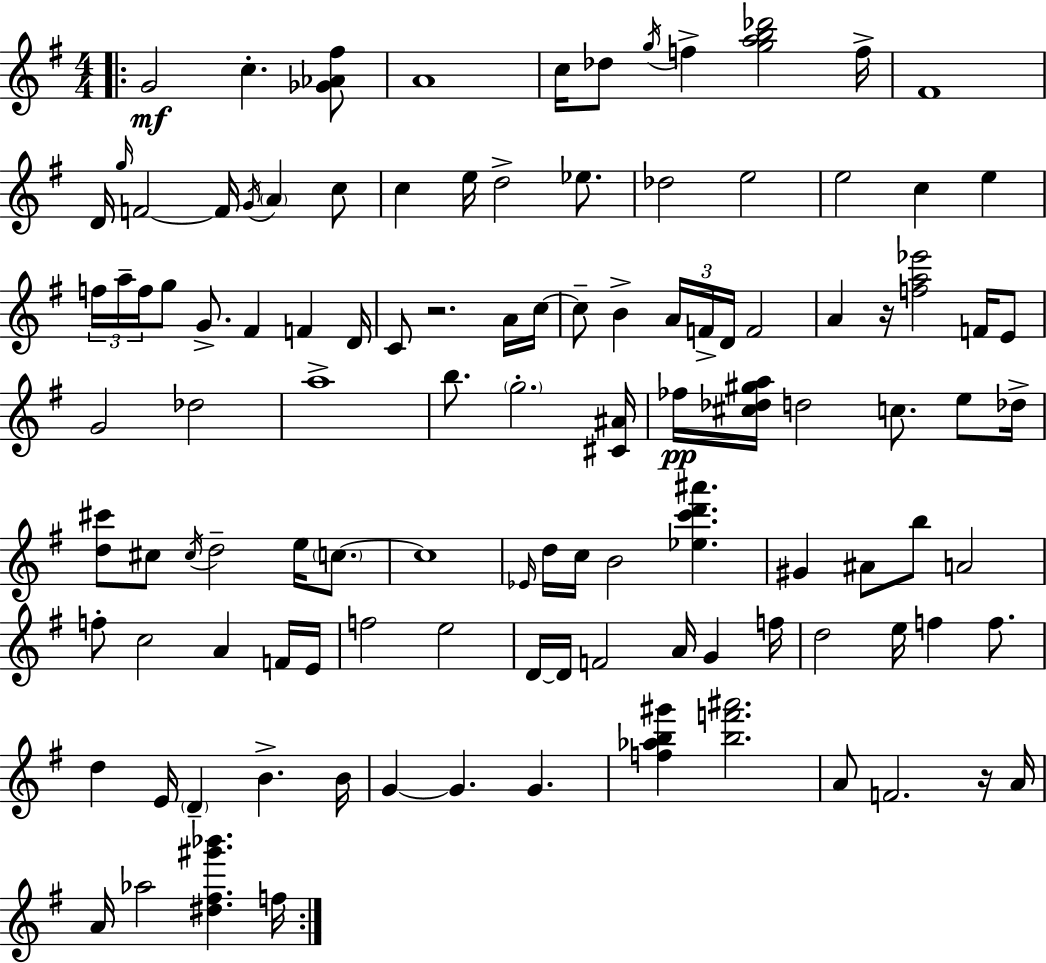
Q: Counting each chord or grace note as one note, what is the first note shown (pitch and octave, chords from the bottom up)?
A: G4